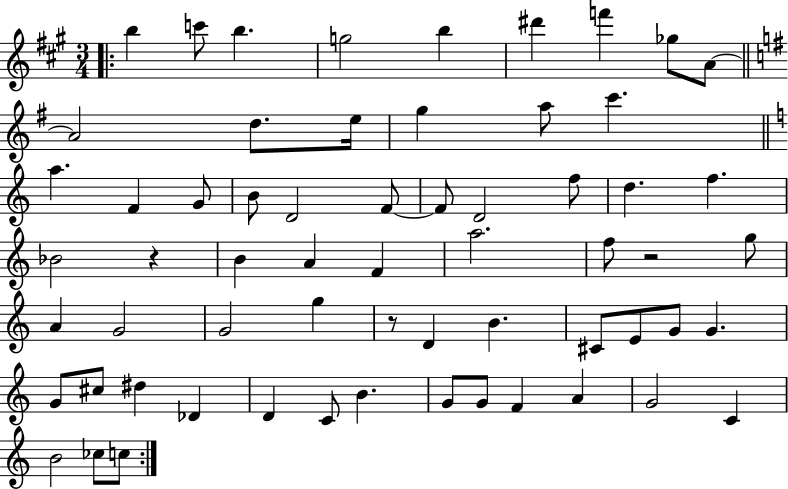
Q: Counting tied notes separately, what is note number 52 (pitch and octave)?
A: G4